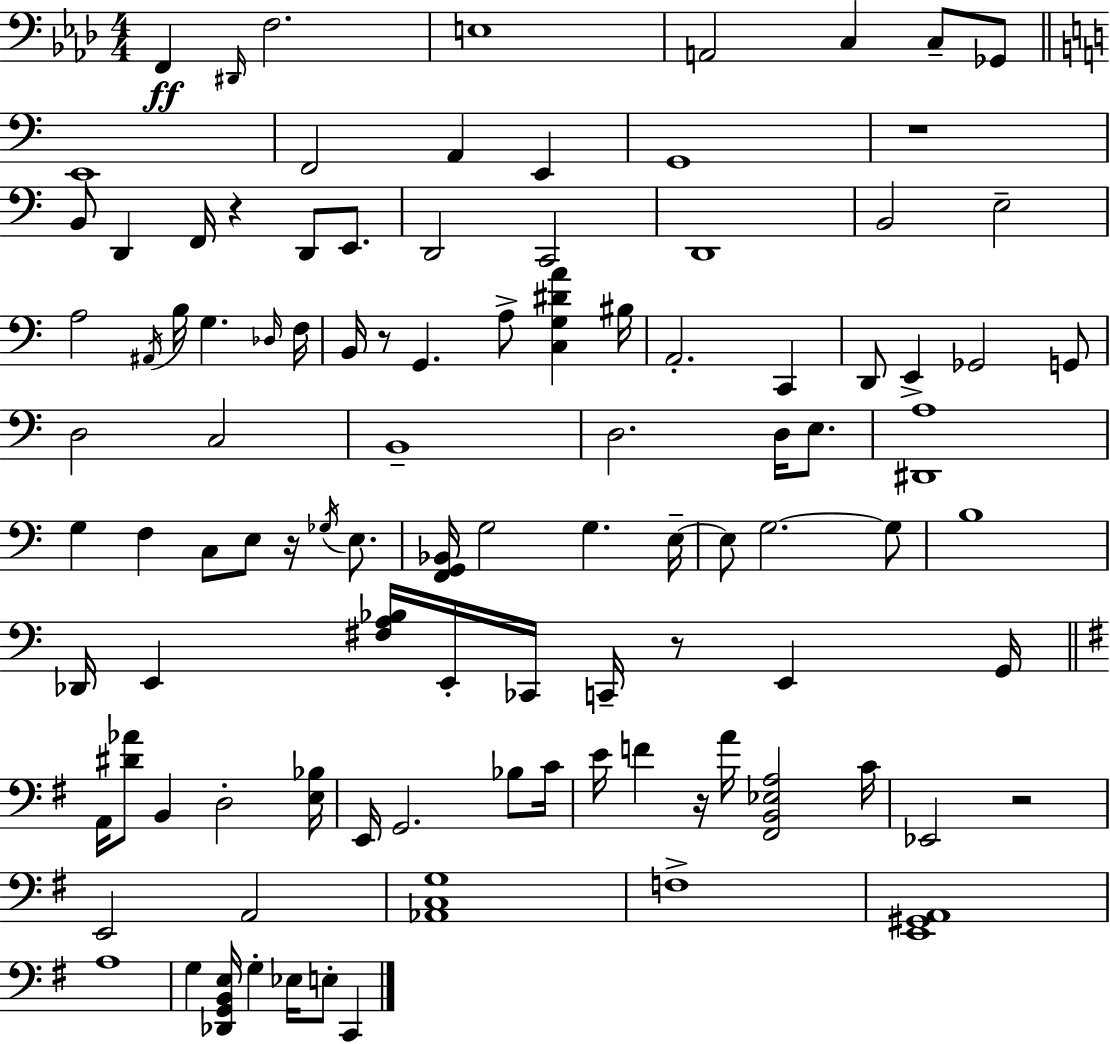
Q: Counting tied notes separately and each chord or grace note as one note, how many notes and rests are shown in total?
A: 103